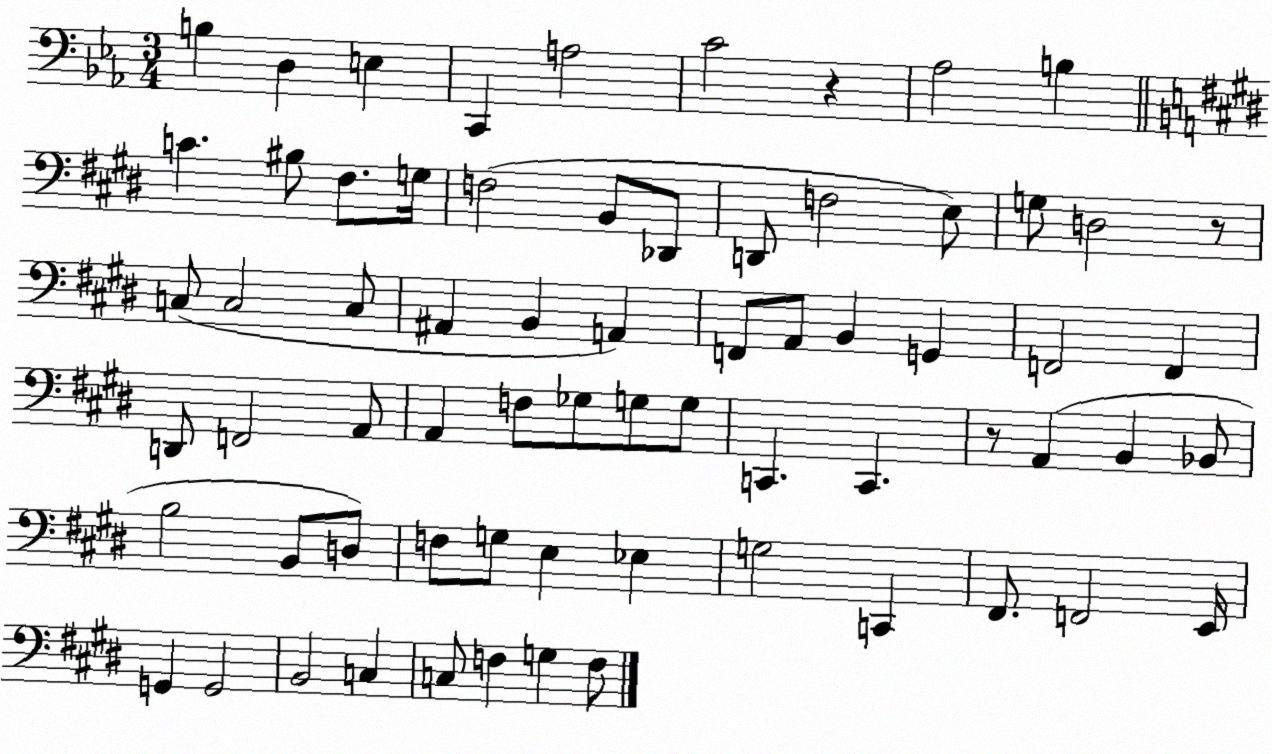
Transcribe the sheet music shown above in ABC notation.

X:1
T:
M:3/4
L:1/8
K:Eb clef=bass
=B,2 D,2 =E,2 | C,,2 =A,4 | C4 z2 | A,4 =B,2 ||
K:E clef=bass
=C3 ^B, F,3/2 =G,/2 | (=F,4 B,, _D,, | =D,, =F,4 E,) | =G, =D,4 z |
(=C, =C,4 =C, | ^A,,2 B,,2 =A,,2) | =F,, A,, B,,2 =G,,2 | =F,,4 =F,,2 |
=D,, =F,,4 A,, | A,,2 =F, _G, =G, =G, | =C,,3 =C,,3 | z (A,,2 B,,2 _B,, |
B,4 B,, =D,) | =F, =G, E,2 _E,2 | =G,4 =C,,2 | F,,3/2 =F,,4 E,,/2 |
=G,,2 =G,,4 | B,,4 =C,2 | =C, =F,2 =G,2 =F, |]